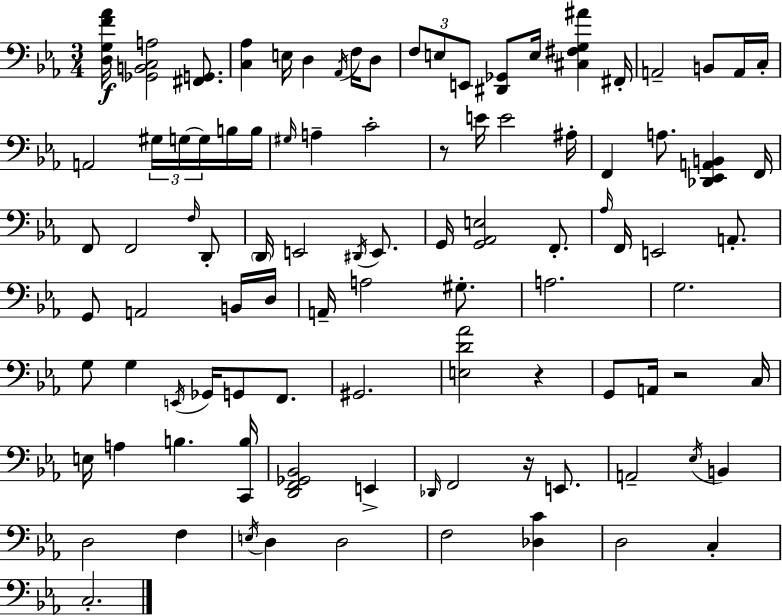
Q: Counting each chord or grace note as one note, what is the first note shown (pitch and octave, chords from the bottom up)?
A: [D3,G3,F4,Ab4]